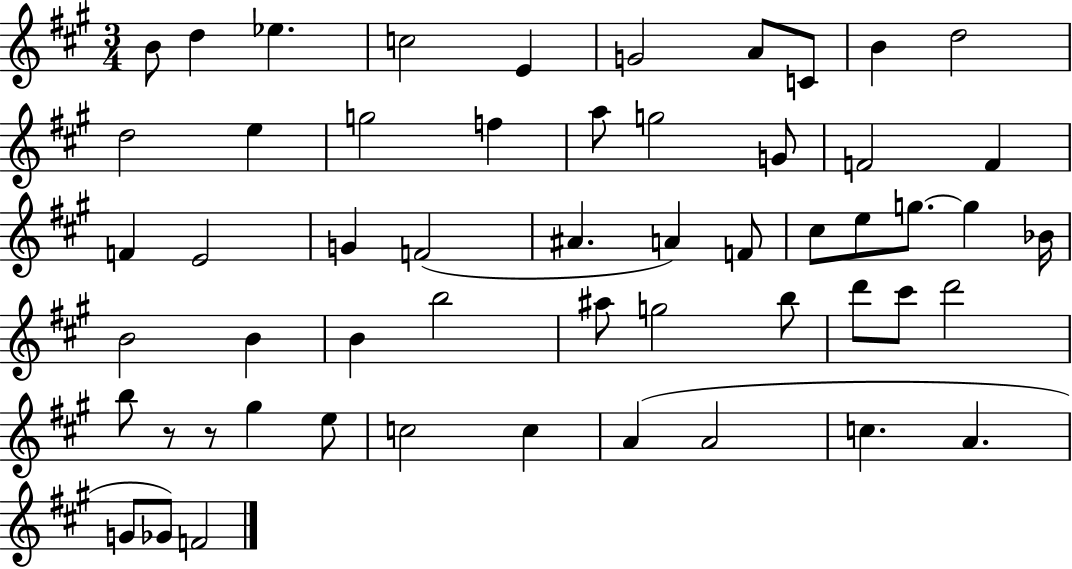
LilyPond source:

{
  \clef treble
  \numericTimeSignature
  \time 3/4
  \key a \major
  b'8 d''4 ees''4. | c''2 e'4 | g'2 a'8 c'8 | b'4 d''2 | \break d''2 e''4 | g''2 f''4 | a''8 g''2 g'8 | f'2 f'4 | \break f'4 e'2 | g'4 f'2( | ais'4. a'4) f'8 | cis''8 e''8 g''8.~ g''4 bes'16 | \break b'2 b'4 | b'4 b''2 | ais''8 g''2 b''8 | d'''8 cis'''8 d'''2 | \break b''8 r8 r8 gis''4 e''8 | c''2 c''4 | a'4( a'2 | c''4. a'4. | \break g'8 ges'8) f'2 | \bar "|."
}